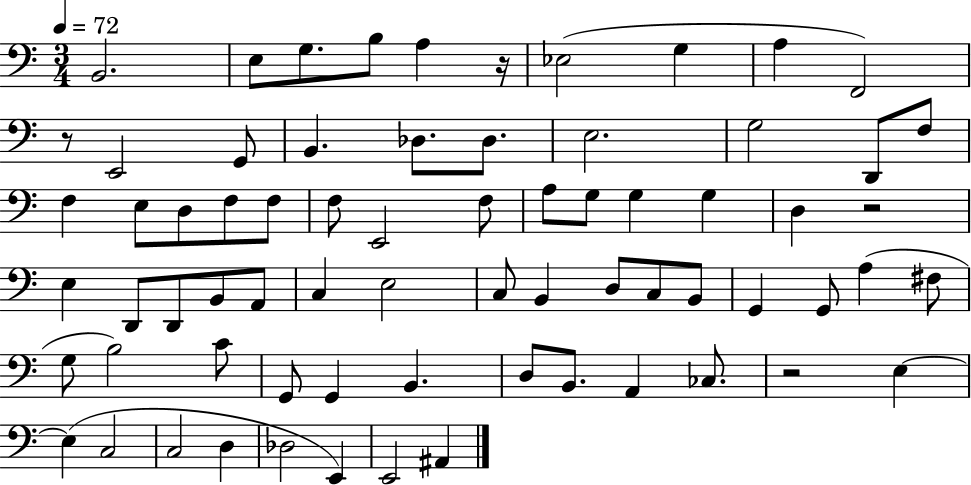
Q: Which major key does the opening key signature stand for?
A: C major